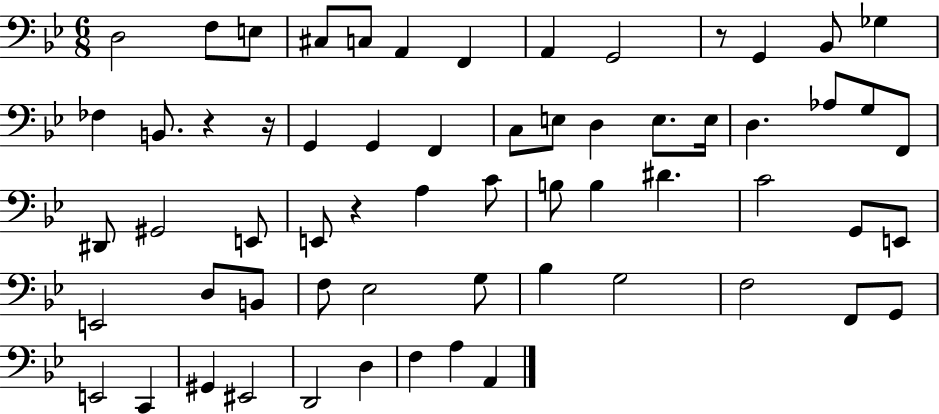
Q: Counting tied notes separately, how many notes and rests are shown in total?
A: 62